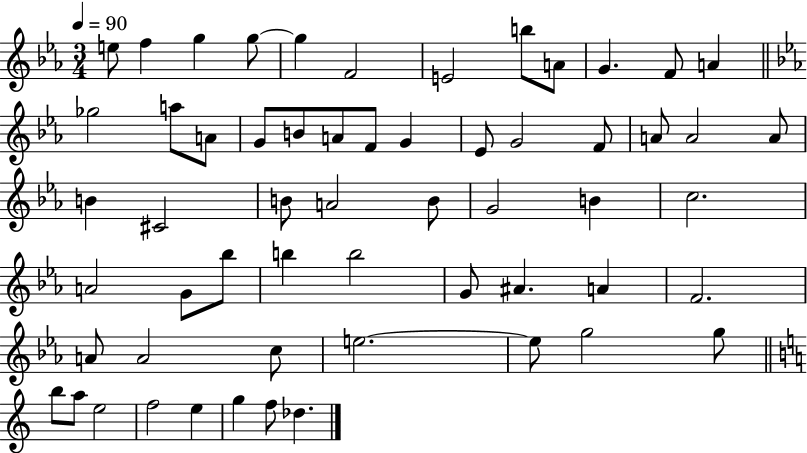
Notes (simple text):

E5/e F5/q G5/q G5/e G5/q F4/h E4/h B5/e A4/e G4/q. F4/e A4/q Gb5/h A5/e A4/e G4/e B4/e A4/e F4/e G4/q Eb4/e G4/h F4/e A4/e A4/h A4/e B4/q C#4/h B4/e A4/h B4/e G4/h B4/q C5/h. A4/h G4/e Bb5/e B5/q B5/h G4/e A#4/q. A4/q F4/h. A4/e A4/h C5/e E5/h. E5/e G5/h G5/e B5/e A5/e E5/h F5/h E5/q G5/q F5/e Db5/q.